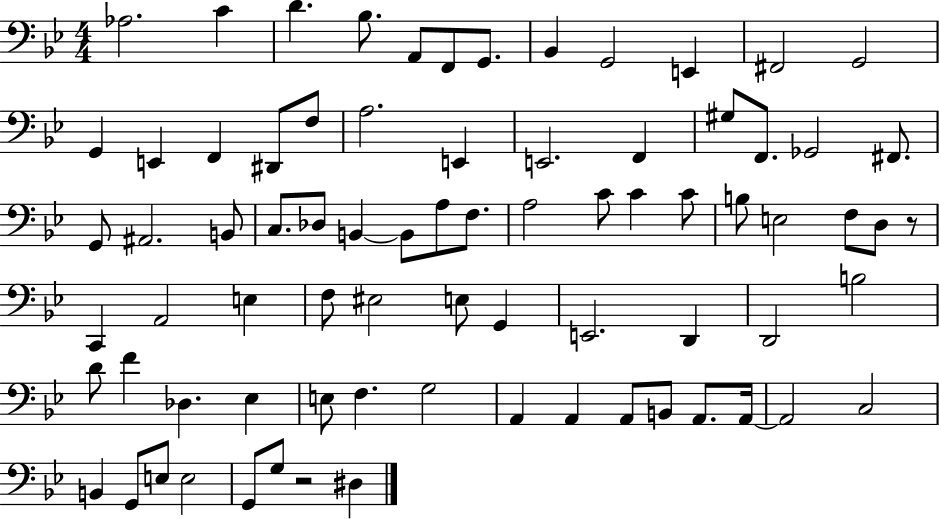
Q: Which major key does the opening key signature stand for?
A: Bb major